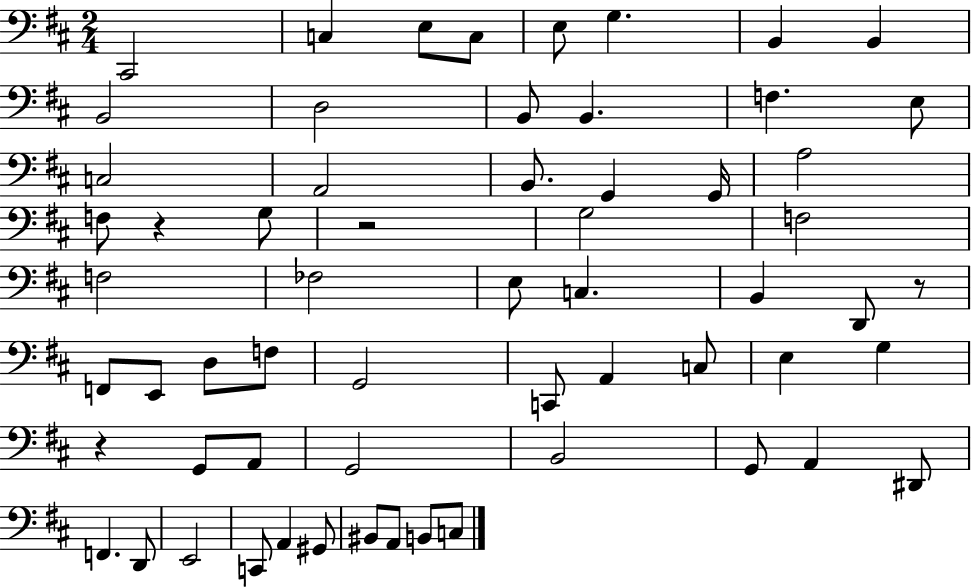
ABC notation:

X:1
T:
M:2/4
L:1/8
K:D clef=bass
C,,4 | =C,2 E, =C, | E, G,3 | B,,2 B,,2 |
B,,4 | D,4 | B,, B,,3 | =F,3 E, |
=C,4 | A,,4 | B,,3/2 G,,2 G,,/2 | A,4 |
=F, z2 G, | z4 | G,4 | =F,4 |
=F,4 | _F,4 | E, =C,3 | B,,2 D,, z |
=F,, E,, D, =F, | G,,4 | =C,, A,,2 =C, | E,2 G,2 |
z2 G,, A,, | G,,4 | B,,4 | G,, A,,2 ^D,, |
=F,,3 D,, | E,,4 | =C,, A,,2 ^G,, | ^B,, A,, =B,, =C, |]